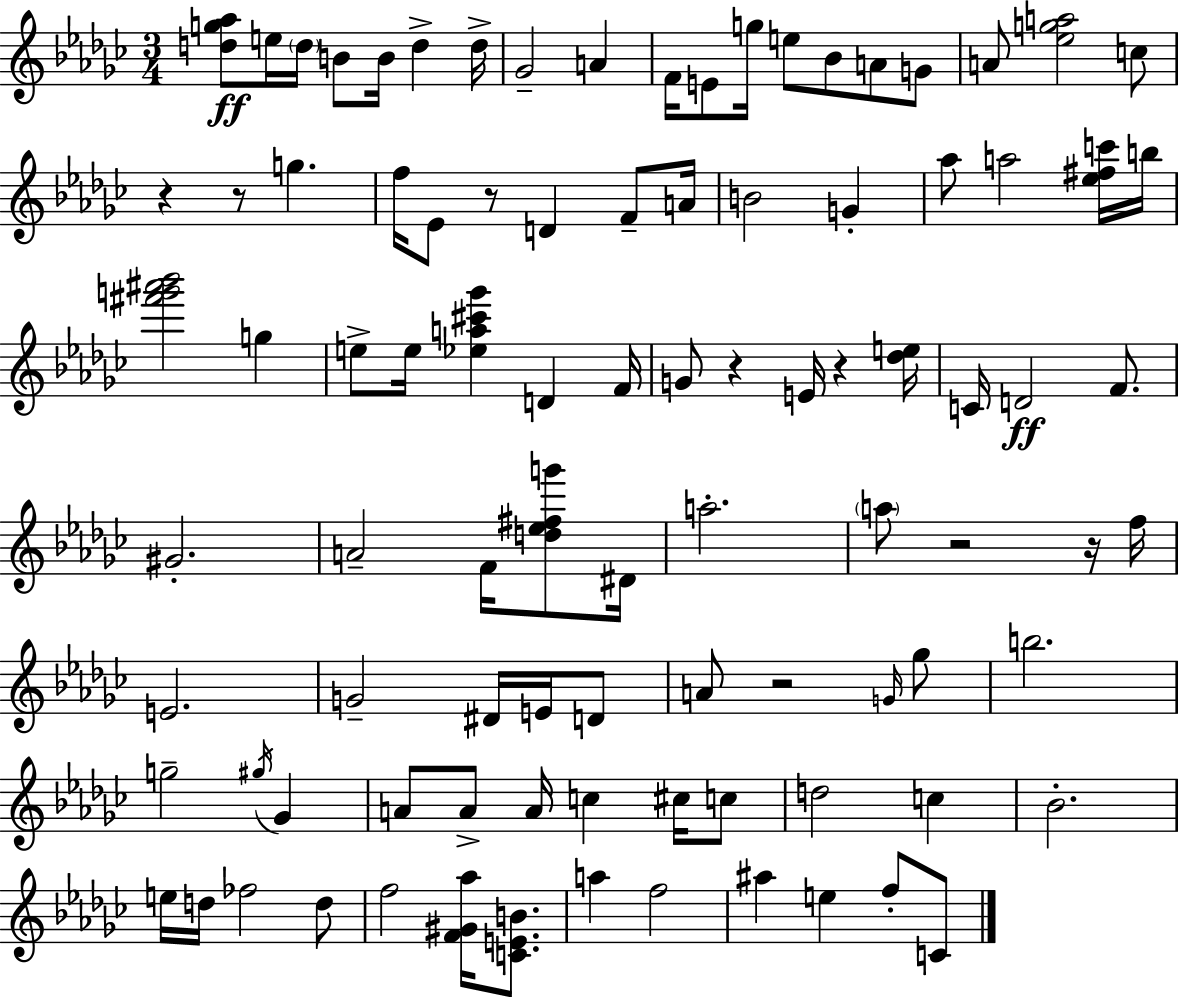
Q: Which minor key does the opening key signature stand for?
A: Eb minor